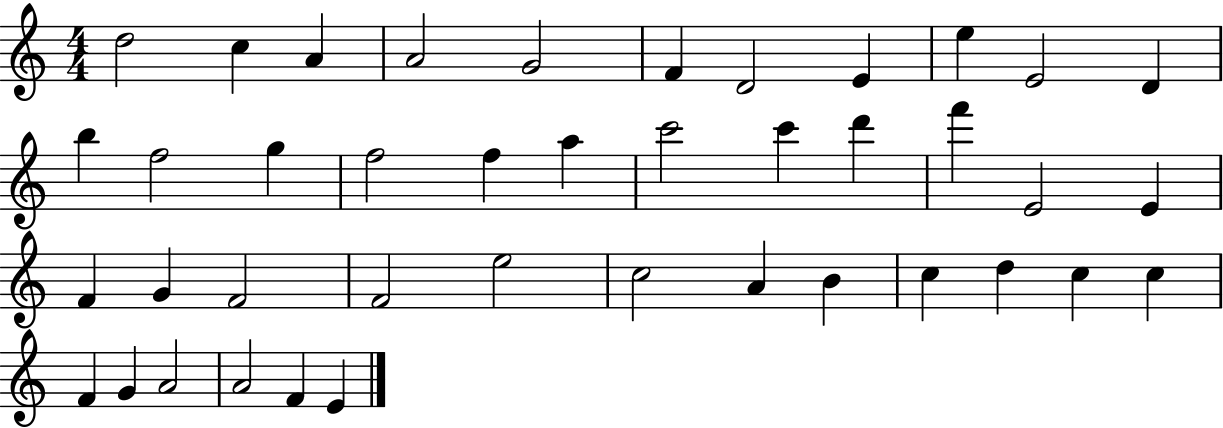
X:1
T:
M:4/4
L:1/8
K:C
d4 c2 A2 | A4 G4 | F2 D4 E2 | e2 E4 D2 |
b2 f4 g2 | f4 f2 a2 | c'4 c'2 d'2 | f'2 E4 E2 |
F2 G2 F4 | F4 e4 | c4 A2 B2 | c2 d2 c2 c2 |
F2 G2 A4 | A4 F2 E2 |]